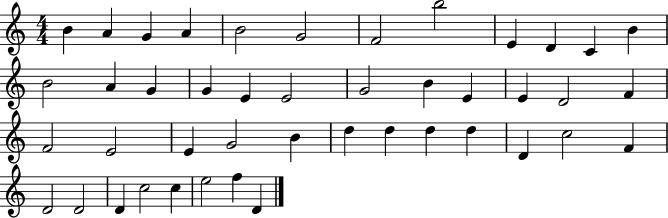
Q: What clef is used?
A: treble